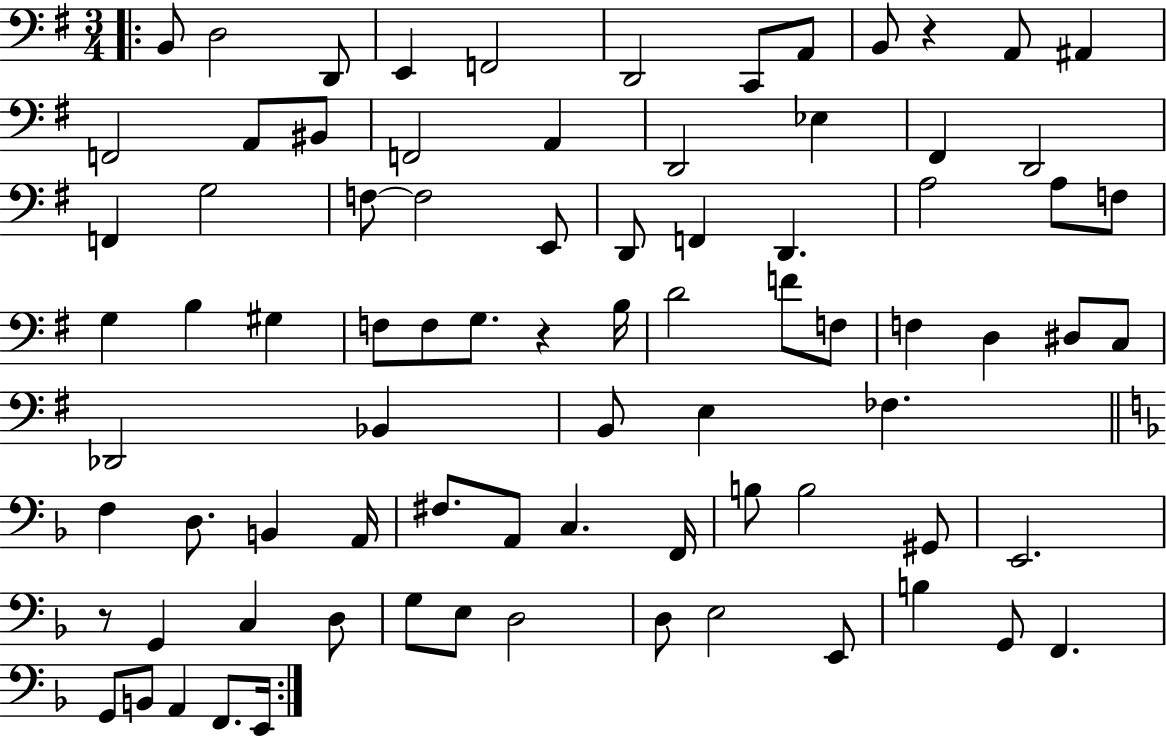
B2/e D3/h D2/e E2/q F2/h D2/h C2/e A2/e B2/e R/q A2/e A#2/q F2/h A2/e B#2/e F2/h A2/q D2/h Eb3/q F#2/q D2/h F2/q G3/h F3/e F3/h E2/e D2/e F2/q D2/q. A3/h A3/e F3/e G3/q B3/q G#3/q F3/e F3/e G3/e. R/q B3/s D4/h F4/e F3/e F3/q D3/q D#3/e C3/e Db2/h Bb2/q B2/e E3/q Fb3/q. F3/q D3/e. B2/q A2/s F#3/e. A2/e C3/q. F2/s B3/e B3/h G#2/e E2/h. R/e G2/q C3/q D3/e G3/e E3/e D3/h D3/e E3/h E2/e B3/q G2/e F2/q. G2/e B2/e A2/q F2/e. E2/s